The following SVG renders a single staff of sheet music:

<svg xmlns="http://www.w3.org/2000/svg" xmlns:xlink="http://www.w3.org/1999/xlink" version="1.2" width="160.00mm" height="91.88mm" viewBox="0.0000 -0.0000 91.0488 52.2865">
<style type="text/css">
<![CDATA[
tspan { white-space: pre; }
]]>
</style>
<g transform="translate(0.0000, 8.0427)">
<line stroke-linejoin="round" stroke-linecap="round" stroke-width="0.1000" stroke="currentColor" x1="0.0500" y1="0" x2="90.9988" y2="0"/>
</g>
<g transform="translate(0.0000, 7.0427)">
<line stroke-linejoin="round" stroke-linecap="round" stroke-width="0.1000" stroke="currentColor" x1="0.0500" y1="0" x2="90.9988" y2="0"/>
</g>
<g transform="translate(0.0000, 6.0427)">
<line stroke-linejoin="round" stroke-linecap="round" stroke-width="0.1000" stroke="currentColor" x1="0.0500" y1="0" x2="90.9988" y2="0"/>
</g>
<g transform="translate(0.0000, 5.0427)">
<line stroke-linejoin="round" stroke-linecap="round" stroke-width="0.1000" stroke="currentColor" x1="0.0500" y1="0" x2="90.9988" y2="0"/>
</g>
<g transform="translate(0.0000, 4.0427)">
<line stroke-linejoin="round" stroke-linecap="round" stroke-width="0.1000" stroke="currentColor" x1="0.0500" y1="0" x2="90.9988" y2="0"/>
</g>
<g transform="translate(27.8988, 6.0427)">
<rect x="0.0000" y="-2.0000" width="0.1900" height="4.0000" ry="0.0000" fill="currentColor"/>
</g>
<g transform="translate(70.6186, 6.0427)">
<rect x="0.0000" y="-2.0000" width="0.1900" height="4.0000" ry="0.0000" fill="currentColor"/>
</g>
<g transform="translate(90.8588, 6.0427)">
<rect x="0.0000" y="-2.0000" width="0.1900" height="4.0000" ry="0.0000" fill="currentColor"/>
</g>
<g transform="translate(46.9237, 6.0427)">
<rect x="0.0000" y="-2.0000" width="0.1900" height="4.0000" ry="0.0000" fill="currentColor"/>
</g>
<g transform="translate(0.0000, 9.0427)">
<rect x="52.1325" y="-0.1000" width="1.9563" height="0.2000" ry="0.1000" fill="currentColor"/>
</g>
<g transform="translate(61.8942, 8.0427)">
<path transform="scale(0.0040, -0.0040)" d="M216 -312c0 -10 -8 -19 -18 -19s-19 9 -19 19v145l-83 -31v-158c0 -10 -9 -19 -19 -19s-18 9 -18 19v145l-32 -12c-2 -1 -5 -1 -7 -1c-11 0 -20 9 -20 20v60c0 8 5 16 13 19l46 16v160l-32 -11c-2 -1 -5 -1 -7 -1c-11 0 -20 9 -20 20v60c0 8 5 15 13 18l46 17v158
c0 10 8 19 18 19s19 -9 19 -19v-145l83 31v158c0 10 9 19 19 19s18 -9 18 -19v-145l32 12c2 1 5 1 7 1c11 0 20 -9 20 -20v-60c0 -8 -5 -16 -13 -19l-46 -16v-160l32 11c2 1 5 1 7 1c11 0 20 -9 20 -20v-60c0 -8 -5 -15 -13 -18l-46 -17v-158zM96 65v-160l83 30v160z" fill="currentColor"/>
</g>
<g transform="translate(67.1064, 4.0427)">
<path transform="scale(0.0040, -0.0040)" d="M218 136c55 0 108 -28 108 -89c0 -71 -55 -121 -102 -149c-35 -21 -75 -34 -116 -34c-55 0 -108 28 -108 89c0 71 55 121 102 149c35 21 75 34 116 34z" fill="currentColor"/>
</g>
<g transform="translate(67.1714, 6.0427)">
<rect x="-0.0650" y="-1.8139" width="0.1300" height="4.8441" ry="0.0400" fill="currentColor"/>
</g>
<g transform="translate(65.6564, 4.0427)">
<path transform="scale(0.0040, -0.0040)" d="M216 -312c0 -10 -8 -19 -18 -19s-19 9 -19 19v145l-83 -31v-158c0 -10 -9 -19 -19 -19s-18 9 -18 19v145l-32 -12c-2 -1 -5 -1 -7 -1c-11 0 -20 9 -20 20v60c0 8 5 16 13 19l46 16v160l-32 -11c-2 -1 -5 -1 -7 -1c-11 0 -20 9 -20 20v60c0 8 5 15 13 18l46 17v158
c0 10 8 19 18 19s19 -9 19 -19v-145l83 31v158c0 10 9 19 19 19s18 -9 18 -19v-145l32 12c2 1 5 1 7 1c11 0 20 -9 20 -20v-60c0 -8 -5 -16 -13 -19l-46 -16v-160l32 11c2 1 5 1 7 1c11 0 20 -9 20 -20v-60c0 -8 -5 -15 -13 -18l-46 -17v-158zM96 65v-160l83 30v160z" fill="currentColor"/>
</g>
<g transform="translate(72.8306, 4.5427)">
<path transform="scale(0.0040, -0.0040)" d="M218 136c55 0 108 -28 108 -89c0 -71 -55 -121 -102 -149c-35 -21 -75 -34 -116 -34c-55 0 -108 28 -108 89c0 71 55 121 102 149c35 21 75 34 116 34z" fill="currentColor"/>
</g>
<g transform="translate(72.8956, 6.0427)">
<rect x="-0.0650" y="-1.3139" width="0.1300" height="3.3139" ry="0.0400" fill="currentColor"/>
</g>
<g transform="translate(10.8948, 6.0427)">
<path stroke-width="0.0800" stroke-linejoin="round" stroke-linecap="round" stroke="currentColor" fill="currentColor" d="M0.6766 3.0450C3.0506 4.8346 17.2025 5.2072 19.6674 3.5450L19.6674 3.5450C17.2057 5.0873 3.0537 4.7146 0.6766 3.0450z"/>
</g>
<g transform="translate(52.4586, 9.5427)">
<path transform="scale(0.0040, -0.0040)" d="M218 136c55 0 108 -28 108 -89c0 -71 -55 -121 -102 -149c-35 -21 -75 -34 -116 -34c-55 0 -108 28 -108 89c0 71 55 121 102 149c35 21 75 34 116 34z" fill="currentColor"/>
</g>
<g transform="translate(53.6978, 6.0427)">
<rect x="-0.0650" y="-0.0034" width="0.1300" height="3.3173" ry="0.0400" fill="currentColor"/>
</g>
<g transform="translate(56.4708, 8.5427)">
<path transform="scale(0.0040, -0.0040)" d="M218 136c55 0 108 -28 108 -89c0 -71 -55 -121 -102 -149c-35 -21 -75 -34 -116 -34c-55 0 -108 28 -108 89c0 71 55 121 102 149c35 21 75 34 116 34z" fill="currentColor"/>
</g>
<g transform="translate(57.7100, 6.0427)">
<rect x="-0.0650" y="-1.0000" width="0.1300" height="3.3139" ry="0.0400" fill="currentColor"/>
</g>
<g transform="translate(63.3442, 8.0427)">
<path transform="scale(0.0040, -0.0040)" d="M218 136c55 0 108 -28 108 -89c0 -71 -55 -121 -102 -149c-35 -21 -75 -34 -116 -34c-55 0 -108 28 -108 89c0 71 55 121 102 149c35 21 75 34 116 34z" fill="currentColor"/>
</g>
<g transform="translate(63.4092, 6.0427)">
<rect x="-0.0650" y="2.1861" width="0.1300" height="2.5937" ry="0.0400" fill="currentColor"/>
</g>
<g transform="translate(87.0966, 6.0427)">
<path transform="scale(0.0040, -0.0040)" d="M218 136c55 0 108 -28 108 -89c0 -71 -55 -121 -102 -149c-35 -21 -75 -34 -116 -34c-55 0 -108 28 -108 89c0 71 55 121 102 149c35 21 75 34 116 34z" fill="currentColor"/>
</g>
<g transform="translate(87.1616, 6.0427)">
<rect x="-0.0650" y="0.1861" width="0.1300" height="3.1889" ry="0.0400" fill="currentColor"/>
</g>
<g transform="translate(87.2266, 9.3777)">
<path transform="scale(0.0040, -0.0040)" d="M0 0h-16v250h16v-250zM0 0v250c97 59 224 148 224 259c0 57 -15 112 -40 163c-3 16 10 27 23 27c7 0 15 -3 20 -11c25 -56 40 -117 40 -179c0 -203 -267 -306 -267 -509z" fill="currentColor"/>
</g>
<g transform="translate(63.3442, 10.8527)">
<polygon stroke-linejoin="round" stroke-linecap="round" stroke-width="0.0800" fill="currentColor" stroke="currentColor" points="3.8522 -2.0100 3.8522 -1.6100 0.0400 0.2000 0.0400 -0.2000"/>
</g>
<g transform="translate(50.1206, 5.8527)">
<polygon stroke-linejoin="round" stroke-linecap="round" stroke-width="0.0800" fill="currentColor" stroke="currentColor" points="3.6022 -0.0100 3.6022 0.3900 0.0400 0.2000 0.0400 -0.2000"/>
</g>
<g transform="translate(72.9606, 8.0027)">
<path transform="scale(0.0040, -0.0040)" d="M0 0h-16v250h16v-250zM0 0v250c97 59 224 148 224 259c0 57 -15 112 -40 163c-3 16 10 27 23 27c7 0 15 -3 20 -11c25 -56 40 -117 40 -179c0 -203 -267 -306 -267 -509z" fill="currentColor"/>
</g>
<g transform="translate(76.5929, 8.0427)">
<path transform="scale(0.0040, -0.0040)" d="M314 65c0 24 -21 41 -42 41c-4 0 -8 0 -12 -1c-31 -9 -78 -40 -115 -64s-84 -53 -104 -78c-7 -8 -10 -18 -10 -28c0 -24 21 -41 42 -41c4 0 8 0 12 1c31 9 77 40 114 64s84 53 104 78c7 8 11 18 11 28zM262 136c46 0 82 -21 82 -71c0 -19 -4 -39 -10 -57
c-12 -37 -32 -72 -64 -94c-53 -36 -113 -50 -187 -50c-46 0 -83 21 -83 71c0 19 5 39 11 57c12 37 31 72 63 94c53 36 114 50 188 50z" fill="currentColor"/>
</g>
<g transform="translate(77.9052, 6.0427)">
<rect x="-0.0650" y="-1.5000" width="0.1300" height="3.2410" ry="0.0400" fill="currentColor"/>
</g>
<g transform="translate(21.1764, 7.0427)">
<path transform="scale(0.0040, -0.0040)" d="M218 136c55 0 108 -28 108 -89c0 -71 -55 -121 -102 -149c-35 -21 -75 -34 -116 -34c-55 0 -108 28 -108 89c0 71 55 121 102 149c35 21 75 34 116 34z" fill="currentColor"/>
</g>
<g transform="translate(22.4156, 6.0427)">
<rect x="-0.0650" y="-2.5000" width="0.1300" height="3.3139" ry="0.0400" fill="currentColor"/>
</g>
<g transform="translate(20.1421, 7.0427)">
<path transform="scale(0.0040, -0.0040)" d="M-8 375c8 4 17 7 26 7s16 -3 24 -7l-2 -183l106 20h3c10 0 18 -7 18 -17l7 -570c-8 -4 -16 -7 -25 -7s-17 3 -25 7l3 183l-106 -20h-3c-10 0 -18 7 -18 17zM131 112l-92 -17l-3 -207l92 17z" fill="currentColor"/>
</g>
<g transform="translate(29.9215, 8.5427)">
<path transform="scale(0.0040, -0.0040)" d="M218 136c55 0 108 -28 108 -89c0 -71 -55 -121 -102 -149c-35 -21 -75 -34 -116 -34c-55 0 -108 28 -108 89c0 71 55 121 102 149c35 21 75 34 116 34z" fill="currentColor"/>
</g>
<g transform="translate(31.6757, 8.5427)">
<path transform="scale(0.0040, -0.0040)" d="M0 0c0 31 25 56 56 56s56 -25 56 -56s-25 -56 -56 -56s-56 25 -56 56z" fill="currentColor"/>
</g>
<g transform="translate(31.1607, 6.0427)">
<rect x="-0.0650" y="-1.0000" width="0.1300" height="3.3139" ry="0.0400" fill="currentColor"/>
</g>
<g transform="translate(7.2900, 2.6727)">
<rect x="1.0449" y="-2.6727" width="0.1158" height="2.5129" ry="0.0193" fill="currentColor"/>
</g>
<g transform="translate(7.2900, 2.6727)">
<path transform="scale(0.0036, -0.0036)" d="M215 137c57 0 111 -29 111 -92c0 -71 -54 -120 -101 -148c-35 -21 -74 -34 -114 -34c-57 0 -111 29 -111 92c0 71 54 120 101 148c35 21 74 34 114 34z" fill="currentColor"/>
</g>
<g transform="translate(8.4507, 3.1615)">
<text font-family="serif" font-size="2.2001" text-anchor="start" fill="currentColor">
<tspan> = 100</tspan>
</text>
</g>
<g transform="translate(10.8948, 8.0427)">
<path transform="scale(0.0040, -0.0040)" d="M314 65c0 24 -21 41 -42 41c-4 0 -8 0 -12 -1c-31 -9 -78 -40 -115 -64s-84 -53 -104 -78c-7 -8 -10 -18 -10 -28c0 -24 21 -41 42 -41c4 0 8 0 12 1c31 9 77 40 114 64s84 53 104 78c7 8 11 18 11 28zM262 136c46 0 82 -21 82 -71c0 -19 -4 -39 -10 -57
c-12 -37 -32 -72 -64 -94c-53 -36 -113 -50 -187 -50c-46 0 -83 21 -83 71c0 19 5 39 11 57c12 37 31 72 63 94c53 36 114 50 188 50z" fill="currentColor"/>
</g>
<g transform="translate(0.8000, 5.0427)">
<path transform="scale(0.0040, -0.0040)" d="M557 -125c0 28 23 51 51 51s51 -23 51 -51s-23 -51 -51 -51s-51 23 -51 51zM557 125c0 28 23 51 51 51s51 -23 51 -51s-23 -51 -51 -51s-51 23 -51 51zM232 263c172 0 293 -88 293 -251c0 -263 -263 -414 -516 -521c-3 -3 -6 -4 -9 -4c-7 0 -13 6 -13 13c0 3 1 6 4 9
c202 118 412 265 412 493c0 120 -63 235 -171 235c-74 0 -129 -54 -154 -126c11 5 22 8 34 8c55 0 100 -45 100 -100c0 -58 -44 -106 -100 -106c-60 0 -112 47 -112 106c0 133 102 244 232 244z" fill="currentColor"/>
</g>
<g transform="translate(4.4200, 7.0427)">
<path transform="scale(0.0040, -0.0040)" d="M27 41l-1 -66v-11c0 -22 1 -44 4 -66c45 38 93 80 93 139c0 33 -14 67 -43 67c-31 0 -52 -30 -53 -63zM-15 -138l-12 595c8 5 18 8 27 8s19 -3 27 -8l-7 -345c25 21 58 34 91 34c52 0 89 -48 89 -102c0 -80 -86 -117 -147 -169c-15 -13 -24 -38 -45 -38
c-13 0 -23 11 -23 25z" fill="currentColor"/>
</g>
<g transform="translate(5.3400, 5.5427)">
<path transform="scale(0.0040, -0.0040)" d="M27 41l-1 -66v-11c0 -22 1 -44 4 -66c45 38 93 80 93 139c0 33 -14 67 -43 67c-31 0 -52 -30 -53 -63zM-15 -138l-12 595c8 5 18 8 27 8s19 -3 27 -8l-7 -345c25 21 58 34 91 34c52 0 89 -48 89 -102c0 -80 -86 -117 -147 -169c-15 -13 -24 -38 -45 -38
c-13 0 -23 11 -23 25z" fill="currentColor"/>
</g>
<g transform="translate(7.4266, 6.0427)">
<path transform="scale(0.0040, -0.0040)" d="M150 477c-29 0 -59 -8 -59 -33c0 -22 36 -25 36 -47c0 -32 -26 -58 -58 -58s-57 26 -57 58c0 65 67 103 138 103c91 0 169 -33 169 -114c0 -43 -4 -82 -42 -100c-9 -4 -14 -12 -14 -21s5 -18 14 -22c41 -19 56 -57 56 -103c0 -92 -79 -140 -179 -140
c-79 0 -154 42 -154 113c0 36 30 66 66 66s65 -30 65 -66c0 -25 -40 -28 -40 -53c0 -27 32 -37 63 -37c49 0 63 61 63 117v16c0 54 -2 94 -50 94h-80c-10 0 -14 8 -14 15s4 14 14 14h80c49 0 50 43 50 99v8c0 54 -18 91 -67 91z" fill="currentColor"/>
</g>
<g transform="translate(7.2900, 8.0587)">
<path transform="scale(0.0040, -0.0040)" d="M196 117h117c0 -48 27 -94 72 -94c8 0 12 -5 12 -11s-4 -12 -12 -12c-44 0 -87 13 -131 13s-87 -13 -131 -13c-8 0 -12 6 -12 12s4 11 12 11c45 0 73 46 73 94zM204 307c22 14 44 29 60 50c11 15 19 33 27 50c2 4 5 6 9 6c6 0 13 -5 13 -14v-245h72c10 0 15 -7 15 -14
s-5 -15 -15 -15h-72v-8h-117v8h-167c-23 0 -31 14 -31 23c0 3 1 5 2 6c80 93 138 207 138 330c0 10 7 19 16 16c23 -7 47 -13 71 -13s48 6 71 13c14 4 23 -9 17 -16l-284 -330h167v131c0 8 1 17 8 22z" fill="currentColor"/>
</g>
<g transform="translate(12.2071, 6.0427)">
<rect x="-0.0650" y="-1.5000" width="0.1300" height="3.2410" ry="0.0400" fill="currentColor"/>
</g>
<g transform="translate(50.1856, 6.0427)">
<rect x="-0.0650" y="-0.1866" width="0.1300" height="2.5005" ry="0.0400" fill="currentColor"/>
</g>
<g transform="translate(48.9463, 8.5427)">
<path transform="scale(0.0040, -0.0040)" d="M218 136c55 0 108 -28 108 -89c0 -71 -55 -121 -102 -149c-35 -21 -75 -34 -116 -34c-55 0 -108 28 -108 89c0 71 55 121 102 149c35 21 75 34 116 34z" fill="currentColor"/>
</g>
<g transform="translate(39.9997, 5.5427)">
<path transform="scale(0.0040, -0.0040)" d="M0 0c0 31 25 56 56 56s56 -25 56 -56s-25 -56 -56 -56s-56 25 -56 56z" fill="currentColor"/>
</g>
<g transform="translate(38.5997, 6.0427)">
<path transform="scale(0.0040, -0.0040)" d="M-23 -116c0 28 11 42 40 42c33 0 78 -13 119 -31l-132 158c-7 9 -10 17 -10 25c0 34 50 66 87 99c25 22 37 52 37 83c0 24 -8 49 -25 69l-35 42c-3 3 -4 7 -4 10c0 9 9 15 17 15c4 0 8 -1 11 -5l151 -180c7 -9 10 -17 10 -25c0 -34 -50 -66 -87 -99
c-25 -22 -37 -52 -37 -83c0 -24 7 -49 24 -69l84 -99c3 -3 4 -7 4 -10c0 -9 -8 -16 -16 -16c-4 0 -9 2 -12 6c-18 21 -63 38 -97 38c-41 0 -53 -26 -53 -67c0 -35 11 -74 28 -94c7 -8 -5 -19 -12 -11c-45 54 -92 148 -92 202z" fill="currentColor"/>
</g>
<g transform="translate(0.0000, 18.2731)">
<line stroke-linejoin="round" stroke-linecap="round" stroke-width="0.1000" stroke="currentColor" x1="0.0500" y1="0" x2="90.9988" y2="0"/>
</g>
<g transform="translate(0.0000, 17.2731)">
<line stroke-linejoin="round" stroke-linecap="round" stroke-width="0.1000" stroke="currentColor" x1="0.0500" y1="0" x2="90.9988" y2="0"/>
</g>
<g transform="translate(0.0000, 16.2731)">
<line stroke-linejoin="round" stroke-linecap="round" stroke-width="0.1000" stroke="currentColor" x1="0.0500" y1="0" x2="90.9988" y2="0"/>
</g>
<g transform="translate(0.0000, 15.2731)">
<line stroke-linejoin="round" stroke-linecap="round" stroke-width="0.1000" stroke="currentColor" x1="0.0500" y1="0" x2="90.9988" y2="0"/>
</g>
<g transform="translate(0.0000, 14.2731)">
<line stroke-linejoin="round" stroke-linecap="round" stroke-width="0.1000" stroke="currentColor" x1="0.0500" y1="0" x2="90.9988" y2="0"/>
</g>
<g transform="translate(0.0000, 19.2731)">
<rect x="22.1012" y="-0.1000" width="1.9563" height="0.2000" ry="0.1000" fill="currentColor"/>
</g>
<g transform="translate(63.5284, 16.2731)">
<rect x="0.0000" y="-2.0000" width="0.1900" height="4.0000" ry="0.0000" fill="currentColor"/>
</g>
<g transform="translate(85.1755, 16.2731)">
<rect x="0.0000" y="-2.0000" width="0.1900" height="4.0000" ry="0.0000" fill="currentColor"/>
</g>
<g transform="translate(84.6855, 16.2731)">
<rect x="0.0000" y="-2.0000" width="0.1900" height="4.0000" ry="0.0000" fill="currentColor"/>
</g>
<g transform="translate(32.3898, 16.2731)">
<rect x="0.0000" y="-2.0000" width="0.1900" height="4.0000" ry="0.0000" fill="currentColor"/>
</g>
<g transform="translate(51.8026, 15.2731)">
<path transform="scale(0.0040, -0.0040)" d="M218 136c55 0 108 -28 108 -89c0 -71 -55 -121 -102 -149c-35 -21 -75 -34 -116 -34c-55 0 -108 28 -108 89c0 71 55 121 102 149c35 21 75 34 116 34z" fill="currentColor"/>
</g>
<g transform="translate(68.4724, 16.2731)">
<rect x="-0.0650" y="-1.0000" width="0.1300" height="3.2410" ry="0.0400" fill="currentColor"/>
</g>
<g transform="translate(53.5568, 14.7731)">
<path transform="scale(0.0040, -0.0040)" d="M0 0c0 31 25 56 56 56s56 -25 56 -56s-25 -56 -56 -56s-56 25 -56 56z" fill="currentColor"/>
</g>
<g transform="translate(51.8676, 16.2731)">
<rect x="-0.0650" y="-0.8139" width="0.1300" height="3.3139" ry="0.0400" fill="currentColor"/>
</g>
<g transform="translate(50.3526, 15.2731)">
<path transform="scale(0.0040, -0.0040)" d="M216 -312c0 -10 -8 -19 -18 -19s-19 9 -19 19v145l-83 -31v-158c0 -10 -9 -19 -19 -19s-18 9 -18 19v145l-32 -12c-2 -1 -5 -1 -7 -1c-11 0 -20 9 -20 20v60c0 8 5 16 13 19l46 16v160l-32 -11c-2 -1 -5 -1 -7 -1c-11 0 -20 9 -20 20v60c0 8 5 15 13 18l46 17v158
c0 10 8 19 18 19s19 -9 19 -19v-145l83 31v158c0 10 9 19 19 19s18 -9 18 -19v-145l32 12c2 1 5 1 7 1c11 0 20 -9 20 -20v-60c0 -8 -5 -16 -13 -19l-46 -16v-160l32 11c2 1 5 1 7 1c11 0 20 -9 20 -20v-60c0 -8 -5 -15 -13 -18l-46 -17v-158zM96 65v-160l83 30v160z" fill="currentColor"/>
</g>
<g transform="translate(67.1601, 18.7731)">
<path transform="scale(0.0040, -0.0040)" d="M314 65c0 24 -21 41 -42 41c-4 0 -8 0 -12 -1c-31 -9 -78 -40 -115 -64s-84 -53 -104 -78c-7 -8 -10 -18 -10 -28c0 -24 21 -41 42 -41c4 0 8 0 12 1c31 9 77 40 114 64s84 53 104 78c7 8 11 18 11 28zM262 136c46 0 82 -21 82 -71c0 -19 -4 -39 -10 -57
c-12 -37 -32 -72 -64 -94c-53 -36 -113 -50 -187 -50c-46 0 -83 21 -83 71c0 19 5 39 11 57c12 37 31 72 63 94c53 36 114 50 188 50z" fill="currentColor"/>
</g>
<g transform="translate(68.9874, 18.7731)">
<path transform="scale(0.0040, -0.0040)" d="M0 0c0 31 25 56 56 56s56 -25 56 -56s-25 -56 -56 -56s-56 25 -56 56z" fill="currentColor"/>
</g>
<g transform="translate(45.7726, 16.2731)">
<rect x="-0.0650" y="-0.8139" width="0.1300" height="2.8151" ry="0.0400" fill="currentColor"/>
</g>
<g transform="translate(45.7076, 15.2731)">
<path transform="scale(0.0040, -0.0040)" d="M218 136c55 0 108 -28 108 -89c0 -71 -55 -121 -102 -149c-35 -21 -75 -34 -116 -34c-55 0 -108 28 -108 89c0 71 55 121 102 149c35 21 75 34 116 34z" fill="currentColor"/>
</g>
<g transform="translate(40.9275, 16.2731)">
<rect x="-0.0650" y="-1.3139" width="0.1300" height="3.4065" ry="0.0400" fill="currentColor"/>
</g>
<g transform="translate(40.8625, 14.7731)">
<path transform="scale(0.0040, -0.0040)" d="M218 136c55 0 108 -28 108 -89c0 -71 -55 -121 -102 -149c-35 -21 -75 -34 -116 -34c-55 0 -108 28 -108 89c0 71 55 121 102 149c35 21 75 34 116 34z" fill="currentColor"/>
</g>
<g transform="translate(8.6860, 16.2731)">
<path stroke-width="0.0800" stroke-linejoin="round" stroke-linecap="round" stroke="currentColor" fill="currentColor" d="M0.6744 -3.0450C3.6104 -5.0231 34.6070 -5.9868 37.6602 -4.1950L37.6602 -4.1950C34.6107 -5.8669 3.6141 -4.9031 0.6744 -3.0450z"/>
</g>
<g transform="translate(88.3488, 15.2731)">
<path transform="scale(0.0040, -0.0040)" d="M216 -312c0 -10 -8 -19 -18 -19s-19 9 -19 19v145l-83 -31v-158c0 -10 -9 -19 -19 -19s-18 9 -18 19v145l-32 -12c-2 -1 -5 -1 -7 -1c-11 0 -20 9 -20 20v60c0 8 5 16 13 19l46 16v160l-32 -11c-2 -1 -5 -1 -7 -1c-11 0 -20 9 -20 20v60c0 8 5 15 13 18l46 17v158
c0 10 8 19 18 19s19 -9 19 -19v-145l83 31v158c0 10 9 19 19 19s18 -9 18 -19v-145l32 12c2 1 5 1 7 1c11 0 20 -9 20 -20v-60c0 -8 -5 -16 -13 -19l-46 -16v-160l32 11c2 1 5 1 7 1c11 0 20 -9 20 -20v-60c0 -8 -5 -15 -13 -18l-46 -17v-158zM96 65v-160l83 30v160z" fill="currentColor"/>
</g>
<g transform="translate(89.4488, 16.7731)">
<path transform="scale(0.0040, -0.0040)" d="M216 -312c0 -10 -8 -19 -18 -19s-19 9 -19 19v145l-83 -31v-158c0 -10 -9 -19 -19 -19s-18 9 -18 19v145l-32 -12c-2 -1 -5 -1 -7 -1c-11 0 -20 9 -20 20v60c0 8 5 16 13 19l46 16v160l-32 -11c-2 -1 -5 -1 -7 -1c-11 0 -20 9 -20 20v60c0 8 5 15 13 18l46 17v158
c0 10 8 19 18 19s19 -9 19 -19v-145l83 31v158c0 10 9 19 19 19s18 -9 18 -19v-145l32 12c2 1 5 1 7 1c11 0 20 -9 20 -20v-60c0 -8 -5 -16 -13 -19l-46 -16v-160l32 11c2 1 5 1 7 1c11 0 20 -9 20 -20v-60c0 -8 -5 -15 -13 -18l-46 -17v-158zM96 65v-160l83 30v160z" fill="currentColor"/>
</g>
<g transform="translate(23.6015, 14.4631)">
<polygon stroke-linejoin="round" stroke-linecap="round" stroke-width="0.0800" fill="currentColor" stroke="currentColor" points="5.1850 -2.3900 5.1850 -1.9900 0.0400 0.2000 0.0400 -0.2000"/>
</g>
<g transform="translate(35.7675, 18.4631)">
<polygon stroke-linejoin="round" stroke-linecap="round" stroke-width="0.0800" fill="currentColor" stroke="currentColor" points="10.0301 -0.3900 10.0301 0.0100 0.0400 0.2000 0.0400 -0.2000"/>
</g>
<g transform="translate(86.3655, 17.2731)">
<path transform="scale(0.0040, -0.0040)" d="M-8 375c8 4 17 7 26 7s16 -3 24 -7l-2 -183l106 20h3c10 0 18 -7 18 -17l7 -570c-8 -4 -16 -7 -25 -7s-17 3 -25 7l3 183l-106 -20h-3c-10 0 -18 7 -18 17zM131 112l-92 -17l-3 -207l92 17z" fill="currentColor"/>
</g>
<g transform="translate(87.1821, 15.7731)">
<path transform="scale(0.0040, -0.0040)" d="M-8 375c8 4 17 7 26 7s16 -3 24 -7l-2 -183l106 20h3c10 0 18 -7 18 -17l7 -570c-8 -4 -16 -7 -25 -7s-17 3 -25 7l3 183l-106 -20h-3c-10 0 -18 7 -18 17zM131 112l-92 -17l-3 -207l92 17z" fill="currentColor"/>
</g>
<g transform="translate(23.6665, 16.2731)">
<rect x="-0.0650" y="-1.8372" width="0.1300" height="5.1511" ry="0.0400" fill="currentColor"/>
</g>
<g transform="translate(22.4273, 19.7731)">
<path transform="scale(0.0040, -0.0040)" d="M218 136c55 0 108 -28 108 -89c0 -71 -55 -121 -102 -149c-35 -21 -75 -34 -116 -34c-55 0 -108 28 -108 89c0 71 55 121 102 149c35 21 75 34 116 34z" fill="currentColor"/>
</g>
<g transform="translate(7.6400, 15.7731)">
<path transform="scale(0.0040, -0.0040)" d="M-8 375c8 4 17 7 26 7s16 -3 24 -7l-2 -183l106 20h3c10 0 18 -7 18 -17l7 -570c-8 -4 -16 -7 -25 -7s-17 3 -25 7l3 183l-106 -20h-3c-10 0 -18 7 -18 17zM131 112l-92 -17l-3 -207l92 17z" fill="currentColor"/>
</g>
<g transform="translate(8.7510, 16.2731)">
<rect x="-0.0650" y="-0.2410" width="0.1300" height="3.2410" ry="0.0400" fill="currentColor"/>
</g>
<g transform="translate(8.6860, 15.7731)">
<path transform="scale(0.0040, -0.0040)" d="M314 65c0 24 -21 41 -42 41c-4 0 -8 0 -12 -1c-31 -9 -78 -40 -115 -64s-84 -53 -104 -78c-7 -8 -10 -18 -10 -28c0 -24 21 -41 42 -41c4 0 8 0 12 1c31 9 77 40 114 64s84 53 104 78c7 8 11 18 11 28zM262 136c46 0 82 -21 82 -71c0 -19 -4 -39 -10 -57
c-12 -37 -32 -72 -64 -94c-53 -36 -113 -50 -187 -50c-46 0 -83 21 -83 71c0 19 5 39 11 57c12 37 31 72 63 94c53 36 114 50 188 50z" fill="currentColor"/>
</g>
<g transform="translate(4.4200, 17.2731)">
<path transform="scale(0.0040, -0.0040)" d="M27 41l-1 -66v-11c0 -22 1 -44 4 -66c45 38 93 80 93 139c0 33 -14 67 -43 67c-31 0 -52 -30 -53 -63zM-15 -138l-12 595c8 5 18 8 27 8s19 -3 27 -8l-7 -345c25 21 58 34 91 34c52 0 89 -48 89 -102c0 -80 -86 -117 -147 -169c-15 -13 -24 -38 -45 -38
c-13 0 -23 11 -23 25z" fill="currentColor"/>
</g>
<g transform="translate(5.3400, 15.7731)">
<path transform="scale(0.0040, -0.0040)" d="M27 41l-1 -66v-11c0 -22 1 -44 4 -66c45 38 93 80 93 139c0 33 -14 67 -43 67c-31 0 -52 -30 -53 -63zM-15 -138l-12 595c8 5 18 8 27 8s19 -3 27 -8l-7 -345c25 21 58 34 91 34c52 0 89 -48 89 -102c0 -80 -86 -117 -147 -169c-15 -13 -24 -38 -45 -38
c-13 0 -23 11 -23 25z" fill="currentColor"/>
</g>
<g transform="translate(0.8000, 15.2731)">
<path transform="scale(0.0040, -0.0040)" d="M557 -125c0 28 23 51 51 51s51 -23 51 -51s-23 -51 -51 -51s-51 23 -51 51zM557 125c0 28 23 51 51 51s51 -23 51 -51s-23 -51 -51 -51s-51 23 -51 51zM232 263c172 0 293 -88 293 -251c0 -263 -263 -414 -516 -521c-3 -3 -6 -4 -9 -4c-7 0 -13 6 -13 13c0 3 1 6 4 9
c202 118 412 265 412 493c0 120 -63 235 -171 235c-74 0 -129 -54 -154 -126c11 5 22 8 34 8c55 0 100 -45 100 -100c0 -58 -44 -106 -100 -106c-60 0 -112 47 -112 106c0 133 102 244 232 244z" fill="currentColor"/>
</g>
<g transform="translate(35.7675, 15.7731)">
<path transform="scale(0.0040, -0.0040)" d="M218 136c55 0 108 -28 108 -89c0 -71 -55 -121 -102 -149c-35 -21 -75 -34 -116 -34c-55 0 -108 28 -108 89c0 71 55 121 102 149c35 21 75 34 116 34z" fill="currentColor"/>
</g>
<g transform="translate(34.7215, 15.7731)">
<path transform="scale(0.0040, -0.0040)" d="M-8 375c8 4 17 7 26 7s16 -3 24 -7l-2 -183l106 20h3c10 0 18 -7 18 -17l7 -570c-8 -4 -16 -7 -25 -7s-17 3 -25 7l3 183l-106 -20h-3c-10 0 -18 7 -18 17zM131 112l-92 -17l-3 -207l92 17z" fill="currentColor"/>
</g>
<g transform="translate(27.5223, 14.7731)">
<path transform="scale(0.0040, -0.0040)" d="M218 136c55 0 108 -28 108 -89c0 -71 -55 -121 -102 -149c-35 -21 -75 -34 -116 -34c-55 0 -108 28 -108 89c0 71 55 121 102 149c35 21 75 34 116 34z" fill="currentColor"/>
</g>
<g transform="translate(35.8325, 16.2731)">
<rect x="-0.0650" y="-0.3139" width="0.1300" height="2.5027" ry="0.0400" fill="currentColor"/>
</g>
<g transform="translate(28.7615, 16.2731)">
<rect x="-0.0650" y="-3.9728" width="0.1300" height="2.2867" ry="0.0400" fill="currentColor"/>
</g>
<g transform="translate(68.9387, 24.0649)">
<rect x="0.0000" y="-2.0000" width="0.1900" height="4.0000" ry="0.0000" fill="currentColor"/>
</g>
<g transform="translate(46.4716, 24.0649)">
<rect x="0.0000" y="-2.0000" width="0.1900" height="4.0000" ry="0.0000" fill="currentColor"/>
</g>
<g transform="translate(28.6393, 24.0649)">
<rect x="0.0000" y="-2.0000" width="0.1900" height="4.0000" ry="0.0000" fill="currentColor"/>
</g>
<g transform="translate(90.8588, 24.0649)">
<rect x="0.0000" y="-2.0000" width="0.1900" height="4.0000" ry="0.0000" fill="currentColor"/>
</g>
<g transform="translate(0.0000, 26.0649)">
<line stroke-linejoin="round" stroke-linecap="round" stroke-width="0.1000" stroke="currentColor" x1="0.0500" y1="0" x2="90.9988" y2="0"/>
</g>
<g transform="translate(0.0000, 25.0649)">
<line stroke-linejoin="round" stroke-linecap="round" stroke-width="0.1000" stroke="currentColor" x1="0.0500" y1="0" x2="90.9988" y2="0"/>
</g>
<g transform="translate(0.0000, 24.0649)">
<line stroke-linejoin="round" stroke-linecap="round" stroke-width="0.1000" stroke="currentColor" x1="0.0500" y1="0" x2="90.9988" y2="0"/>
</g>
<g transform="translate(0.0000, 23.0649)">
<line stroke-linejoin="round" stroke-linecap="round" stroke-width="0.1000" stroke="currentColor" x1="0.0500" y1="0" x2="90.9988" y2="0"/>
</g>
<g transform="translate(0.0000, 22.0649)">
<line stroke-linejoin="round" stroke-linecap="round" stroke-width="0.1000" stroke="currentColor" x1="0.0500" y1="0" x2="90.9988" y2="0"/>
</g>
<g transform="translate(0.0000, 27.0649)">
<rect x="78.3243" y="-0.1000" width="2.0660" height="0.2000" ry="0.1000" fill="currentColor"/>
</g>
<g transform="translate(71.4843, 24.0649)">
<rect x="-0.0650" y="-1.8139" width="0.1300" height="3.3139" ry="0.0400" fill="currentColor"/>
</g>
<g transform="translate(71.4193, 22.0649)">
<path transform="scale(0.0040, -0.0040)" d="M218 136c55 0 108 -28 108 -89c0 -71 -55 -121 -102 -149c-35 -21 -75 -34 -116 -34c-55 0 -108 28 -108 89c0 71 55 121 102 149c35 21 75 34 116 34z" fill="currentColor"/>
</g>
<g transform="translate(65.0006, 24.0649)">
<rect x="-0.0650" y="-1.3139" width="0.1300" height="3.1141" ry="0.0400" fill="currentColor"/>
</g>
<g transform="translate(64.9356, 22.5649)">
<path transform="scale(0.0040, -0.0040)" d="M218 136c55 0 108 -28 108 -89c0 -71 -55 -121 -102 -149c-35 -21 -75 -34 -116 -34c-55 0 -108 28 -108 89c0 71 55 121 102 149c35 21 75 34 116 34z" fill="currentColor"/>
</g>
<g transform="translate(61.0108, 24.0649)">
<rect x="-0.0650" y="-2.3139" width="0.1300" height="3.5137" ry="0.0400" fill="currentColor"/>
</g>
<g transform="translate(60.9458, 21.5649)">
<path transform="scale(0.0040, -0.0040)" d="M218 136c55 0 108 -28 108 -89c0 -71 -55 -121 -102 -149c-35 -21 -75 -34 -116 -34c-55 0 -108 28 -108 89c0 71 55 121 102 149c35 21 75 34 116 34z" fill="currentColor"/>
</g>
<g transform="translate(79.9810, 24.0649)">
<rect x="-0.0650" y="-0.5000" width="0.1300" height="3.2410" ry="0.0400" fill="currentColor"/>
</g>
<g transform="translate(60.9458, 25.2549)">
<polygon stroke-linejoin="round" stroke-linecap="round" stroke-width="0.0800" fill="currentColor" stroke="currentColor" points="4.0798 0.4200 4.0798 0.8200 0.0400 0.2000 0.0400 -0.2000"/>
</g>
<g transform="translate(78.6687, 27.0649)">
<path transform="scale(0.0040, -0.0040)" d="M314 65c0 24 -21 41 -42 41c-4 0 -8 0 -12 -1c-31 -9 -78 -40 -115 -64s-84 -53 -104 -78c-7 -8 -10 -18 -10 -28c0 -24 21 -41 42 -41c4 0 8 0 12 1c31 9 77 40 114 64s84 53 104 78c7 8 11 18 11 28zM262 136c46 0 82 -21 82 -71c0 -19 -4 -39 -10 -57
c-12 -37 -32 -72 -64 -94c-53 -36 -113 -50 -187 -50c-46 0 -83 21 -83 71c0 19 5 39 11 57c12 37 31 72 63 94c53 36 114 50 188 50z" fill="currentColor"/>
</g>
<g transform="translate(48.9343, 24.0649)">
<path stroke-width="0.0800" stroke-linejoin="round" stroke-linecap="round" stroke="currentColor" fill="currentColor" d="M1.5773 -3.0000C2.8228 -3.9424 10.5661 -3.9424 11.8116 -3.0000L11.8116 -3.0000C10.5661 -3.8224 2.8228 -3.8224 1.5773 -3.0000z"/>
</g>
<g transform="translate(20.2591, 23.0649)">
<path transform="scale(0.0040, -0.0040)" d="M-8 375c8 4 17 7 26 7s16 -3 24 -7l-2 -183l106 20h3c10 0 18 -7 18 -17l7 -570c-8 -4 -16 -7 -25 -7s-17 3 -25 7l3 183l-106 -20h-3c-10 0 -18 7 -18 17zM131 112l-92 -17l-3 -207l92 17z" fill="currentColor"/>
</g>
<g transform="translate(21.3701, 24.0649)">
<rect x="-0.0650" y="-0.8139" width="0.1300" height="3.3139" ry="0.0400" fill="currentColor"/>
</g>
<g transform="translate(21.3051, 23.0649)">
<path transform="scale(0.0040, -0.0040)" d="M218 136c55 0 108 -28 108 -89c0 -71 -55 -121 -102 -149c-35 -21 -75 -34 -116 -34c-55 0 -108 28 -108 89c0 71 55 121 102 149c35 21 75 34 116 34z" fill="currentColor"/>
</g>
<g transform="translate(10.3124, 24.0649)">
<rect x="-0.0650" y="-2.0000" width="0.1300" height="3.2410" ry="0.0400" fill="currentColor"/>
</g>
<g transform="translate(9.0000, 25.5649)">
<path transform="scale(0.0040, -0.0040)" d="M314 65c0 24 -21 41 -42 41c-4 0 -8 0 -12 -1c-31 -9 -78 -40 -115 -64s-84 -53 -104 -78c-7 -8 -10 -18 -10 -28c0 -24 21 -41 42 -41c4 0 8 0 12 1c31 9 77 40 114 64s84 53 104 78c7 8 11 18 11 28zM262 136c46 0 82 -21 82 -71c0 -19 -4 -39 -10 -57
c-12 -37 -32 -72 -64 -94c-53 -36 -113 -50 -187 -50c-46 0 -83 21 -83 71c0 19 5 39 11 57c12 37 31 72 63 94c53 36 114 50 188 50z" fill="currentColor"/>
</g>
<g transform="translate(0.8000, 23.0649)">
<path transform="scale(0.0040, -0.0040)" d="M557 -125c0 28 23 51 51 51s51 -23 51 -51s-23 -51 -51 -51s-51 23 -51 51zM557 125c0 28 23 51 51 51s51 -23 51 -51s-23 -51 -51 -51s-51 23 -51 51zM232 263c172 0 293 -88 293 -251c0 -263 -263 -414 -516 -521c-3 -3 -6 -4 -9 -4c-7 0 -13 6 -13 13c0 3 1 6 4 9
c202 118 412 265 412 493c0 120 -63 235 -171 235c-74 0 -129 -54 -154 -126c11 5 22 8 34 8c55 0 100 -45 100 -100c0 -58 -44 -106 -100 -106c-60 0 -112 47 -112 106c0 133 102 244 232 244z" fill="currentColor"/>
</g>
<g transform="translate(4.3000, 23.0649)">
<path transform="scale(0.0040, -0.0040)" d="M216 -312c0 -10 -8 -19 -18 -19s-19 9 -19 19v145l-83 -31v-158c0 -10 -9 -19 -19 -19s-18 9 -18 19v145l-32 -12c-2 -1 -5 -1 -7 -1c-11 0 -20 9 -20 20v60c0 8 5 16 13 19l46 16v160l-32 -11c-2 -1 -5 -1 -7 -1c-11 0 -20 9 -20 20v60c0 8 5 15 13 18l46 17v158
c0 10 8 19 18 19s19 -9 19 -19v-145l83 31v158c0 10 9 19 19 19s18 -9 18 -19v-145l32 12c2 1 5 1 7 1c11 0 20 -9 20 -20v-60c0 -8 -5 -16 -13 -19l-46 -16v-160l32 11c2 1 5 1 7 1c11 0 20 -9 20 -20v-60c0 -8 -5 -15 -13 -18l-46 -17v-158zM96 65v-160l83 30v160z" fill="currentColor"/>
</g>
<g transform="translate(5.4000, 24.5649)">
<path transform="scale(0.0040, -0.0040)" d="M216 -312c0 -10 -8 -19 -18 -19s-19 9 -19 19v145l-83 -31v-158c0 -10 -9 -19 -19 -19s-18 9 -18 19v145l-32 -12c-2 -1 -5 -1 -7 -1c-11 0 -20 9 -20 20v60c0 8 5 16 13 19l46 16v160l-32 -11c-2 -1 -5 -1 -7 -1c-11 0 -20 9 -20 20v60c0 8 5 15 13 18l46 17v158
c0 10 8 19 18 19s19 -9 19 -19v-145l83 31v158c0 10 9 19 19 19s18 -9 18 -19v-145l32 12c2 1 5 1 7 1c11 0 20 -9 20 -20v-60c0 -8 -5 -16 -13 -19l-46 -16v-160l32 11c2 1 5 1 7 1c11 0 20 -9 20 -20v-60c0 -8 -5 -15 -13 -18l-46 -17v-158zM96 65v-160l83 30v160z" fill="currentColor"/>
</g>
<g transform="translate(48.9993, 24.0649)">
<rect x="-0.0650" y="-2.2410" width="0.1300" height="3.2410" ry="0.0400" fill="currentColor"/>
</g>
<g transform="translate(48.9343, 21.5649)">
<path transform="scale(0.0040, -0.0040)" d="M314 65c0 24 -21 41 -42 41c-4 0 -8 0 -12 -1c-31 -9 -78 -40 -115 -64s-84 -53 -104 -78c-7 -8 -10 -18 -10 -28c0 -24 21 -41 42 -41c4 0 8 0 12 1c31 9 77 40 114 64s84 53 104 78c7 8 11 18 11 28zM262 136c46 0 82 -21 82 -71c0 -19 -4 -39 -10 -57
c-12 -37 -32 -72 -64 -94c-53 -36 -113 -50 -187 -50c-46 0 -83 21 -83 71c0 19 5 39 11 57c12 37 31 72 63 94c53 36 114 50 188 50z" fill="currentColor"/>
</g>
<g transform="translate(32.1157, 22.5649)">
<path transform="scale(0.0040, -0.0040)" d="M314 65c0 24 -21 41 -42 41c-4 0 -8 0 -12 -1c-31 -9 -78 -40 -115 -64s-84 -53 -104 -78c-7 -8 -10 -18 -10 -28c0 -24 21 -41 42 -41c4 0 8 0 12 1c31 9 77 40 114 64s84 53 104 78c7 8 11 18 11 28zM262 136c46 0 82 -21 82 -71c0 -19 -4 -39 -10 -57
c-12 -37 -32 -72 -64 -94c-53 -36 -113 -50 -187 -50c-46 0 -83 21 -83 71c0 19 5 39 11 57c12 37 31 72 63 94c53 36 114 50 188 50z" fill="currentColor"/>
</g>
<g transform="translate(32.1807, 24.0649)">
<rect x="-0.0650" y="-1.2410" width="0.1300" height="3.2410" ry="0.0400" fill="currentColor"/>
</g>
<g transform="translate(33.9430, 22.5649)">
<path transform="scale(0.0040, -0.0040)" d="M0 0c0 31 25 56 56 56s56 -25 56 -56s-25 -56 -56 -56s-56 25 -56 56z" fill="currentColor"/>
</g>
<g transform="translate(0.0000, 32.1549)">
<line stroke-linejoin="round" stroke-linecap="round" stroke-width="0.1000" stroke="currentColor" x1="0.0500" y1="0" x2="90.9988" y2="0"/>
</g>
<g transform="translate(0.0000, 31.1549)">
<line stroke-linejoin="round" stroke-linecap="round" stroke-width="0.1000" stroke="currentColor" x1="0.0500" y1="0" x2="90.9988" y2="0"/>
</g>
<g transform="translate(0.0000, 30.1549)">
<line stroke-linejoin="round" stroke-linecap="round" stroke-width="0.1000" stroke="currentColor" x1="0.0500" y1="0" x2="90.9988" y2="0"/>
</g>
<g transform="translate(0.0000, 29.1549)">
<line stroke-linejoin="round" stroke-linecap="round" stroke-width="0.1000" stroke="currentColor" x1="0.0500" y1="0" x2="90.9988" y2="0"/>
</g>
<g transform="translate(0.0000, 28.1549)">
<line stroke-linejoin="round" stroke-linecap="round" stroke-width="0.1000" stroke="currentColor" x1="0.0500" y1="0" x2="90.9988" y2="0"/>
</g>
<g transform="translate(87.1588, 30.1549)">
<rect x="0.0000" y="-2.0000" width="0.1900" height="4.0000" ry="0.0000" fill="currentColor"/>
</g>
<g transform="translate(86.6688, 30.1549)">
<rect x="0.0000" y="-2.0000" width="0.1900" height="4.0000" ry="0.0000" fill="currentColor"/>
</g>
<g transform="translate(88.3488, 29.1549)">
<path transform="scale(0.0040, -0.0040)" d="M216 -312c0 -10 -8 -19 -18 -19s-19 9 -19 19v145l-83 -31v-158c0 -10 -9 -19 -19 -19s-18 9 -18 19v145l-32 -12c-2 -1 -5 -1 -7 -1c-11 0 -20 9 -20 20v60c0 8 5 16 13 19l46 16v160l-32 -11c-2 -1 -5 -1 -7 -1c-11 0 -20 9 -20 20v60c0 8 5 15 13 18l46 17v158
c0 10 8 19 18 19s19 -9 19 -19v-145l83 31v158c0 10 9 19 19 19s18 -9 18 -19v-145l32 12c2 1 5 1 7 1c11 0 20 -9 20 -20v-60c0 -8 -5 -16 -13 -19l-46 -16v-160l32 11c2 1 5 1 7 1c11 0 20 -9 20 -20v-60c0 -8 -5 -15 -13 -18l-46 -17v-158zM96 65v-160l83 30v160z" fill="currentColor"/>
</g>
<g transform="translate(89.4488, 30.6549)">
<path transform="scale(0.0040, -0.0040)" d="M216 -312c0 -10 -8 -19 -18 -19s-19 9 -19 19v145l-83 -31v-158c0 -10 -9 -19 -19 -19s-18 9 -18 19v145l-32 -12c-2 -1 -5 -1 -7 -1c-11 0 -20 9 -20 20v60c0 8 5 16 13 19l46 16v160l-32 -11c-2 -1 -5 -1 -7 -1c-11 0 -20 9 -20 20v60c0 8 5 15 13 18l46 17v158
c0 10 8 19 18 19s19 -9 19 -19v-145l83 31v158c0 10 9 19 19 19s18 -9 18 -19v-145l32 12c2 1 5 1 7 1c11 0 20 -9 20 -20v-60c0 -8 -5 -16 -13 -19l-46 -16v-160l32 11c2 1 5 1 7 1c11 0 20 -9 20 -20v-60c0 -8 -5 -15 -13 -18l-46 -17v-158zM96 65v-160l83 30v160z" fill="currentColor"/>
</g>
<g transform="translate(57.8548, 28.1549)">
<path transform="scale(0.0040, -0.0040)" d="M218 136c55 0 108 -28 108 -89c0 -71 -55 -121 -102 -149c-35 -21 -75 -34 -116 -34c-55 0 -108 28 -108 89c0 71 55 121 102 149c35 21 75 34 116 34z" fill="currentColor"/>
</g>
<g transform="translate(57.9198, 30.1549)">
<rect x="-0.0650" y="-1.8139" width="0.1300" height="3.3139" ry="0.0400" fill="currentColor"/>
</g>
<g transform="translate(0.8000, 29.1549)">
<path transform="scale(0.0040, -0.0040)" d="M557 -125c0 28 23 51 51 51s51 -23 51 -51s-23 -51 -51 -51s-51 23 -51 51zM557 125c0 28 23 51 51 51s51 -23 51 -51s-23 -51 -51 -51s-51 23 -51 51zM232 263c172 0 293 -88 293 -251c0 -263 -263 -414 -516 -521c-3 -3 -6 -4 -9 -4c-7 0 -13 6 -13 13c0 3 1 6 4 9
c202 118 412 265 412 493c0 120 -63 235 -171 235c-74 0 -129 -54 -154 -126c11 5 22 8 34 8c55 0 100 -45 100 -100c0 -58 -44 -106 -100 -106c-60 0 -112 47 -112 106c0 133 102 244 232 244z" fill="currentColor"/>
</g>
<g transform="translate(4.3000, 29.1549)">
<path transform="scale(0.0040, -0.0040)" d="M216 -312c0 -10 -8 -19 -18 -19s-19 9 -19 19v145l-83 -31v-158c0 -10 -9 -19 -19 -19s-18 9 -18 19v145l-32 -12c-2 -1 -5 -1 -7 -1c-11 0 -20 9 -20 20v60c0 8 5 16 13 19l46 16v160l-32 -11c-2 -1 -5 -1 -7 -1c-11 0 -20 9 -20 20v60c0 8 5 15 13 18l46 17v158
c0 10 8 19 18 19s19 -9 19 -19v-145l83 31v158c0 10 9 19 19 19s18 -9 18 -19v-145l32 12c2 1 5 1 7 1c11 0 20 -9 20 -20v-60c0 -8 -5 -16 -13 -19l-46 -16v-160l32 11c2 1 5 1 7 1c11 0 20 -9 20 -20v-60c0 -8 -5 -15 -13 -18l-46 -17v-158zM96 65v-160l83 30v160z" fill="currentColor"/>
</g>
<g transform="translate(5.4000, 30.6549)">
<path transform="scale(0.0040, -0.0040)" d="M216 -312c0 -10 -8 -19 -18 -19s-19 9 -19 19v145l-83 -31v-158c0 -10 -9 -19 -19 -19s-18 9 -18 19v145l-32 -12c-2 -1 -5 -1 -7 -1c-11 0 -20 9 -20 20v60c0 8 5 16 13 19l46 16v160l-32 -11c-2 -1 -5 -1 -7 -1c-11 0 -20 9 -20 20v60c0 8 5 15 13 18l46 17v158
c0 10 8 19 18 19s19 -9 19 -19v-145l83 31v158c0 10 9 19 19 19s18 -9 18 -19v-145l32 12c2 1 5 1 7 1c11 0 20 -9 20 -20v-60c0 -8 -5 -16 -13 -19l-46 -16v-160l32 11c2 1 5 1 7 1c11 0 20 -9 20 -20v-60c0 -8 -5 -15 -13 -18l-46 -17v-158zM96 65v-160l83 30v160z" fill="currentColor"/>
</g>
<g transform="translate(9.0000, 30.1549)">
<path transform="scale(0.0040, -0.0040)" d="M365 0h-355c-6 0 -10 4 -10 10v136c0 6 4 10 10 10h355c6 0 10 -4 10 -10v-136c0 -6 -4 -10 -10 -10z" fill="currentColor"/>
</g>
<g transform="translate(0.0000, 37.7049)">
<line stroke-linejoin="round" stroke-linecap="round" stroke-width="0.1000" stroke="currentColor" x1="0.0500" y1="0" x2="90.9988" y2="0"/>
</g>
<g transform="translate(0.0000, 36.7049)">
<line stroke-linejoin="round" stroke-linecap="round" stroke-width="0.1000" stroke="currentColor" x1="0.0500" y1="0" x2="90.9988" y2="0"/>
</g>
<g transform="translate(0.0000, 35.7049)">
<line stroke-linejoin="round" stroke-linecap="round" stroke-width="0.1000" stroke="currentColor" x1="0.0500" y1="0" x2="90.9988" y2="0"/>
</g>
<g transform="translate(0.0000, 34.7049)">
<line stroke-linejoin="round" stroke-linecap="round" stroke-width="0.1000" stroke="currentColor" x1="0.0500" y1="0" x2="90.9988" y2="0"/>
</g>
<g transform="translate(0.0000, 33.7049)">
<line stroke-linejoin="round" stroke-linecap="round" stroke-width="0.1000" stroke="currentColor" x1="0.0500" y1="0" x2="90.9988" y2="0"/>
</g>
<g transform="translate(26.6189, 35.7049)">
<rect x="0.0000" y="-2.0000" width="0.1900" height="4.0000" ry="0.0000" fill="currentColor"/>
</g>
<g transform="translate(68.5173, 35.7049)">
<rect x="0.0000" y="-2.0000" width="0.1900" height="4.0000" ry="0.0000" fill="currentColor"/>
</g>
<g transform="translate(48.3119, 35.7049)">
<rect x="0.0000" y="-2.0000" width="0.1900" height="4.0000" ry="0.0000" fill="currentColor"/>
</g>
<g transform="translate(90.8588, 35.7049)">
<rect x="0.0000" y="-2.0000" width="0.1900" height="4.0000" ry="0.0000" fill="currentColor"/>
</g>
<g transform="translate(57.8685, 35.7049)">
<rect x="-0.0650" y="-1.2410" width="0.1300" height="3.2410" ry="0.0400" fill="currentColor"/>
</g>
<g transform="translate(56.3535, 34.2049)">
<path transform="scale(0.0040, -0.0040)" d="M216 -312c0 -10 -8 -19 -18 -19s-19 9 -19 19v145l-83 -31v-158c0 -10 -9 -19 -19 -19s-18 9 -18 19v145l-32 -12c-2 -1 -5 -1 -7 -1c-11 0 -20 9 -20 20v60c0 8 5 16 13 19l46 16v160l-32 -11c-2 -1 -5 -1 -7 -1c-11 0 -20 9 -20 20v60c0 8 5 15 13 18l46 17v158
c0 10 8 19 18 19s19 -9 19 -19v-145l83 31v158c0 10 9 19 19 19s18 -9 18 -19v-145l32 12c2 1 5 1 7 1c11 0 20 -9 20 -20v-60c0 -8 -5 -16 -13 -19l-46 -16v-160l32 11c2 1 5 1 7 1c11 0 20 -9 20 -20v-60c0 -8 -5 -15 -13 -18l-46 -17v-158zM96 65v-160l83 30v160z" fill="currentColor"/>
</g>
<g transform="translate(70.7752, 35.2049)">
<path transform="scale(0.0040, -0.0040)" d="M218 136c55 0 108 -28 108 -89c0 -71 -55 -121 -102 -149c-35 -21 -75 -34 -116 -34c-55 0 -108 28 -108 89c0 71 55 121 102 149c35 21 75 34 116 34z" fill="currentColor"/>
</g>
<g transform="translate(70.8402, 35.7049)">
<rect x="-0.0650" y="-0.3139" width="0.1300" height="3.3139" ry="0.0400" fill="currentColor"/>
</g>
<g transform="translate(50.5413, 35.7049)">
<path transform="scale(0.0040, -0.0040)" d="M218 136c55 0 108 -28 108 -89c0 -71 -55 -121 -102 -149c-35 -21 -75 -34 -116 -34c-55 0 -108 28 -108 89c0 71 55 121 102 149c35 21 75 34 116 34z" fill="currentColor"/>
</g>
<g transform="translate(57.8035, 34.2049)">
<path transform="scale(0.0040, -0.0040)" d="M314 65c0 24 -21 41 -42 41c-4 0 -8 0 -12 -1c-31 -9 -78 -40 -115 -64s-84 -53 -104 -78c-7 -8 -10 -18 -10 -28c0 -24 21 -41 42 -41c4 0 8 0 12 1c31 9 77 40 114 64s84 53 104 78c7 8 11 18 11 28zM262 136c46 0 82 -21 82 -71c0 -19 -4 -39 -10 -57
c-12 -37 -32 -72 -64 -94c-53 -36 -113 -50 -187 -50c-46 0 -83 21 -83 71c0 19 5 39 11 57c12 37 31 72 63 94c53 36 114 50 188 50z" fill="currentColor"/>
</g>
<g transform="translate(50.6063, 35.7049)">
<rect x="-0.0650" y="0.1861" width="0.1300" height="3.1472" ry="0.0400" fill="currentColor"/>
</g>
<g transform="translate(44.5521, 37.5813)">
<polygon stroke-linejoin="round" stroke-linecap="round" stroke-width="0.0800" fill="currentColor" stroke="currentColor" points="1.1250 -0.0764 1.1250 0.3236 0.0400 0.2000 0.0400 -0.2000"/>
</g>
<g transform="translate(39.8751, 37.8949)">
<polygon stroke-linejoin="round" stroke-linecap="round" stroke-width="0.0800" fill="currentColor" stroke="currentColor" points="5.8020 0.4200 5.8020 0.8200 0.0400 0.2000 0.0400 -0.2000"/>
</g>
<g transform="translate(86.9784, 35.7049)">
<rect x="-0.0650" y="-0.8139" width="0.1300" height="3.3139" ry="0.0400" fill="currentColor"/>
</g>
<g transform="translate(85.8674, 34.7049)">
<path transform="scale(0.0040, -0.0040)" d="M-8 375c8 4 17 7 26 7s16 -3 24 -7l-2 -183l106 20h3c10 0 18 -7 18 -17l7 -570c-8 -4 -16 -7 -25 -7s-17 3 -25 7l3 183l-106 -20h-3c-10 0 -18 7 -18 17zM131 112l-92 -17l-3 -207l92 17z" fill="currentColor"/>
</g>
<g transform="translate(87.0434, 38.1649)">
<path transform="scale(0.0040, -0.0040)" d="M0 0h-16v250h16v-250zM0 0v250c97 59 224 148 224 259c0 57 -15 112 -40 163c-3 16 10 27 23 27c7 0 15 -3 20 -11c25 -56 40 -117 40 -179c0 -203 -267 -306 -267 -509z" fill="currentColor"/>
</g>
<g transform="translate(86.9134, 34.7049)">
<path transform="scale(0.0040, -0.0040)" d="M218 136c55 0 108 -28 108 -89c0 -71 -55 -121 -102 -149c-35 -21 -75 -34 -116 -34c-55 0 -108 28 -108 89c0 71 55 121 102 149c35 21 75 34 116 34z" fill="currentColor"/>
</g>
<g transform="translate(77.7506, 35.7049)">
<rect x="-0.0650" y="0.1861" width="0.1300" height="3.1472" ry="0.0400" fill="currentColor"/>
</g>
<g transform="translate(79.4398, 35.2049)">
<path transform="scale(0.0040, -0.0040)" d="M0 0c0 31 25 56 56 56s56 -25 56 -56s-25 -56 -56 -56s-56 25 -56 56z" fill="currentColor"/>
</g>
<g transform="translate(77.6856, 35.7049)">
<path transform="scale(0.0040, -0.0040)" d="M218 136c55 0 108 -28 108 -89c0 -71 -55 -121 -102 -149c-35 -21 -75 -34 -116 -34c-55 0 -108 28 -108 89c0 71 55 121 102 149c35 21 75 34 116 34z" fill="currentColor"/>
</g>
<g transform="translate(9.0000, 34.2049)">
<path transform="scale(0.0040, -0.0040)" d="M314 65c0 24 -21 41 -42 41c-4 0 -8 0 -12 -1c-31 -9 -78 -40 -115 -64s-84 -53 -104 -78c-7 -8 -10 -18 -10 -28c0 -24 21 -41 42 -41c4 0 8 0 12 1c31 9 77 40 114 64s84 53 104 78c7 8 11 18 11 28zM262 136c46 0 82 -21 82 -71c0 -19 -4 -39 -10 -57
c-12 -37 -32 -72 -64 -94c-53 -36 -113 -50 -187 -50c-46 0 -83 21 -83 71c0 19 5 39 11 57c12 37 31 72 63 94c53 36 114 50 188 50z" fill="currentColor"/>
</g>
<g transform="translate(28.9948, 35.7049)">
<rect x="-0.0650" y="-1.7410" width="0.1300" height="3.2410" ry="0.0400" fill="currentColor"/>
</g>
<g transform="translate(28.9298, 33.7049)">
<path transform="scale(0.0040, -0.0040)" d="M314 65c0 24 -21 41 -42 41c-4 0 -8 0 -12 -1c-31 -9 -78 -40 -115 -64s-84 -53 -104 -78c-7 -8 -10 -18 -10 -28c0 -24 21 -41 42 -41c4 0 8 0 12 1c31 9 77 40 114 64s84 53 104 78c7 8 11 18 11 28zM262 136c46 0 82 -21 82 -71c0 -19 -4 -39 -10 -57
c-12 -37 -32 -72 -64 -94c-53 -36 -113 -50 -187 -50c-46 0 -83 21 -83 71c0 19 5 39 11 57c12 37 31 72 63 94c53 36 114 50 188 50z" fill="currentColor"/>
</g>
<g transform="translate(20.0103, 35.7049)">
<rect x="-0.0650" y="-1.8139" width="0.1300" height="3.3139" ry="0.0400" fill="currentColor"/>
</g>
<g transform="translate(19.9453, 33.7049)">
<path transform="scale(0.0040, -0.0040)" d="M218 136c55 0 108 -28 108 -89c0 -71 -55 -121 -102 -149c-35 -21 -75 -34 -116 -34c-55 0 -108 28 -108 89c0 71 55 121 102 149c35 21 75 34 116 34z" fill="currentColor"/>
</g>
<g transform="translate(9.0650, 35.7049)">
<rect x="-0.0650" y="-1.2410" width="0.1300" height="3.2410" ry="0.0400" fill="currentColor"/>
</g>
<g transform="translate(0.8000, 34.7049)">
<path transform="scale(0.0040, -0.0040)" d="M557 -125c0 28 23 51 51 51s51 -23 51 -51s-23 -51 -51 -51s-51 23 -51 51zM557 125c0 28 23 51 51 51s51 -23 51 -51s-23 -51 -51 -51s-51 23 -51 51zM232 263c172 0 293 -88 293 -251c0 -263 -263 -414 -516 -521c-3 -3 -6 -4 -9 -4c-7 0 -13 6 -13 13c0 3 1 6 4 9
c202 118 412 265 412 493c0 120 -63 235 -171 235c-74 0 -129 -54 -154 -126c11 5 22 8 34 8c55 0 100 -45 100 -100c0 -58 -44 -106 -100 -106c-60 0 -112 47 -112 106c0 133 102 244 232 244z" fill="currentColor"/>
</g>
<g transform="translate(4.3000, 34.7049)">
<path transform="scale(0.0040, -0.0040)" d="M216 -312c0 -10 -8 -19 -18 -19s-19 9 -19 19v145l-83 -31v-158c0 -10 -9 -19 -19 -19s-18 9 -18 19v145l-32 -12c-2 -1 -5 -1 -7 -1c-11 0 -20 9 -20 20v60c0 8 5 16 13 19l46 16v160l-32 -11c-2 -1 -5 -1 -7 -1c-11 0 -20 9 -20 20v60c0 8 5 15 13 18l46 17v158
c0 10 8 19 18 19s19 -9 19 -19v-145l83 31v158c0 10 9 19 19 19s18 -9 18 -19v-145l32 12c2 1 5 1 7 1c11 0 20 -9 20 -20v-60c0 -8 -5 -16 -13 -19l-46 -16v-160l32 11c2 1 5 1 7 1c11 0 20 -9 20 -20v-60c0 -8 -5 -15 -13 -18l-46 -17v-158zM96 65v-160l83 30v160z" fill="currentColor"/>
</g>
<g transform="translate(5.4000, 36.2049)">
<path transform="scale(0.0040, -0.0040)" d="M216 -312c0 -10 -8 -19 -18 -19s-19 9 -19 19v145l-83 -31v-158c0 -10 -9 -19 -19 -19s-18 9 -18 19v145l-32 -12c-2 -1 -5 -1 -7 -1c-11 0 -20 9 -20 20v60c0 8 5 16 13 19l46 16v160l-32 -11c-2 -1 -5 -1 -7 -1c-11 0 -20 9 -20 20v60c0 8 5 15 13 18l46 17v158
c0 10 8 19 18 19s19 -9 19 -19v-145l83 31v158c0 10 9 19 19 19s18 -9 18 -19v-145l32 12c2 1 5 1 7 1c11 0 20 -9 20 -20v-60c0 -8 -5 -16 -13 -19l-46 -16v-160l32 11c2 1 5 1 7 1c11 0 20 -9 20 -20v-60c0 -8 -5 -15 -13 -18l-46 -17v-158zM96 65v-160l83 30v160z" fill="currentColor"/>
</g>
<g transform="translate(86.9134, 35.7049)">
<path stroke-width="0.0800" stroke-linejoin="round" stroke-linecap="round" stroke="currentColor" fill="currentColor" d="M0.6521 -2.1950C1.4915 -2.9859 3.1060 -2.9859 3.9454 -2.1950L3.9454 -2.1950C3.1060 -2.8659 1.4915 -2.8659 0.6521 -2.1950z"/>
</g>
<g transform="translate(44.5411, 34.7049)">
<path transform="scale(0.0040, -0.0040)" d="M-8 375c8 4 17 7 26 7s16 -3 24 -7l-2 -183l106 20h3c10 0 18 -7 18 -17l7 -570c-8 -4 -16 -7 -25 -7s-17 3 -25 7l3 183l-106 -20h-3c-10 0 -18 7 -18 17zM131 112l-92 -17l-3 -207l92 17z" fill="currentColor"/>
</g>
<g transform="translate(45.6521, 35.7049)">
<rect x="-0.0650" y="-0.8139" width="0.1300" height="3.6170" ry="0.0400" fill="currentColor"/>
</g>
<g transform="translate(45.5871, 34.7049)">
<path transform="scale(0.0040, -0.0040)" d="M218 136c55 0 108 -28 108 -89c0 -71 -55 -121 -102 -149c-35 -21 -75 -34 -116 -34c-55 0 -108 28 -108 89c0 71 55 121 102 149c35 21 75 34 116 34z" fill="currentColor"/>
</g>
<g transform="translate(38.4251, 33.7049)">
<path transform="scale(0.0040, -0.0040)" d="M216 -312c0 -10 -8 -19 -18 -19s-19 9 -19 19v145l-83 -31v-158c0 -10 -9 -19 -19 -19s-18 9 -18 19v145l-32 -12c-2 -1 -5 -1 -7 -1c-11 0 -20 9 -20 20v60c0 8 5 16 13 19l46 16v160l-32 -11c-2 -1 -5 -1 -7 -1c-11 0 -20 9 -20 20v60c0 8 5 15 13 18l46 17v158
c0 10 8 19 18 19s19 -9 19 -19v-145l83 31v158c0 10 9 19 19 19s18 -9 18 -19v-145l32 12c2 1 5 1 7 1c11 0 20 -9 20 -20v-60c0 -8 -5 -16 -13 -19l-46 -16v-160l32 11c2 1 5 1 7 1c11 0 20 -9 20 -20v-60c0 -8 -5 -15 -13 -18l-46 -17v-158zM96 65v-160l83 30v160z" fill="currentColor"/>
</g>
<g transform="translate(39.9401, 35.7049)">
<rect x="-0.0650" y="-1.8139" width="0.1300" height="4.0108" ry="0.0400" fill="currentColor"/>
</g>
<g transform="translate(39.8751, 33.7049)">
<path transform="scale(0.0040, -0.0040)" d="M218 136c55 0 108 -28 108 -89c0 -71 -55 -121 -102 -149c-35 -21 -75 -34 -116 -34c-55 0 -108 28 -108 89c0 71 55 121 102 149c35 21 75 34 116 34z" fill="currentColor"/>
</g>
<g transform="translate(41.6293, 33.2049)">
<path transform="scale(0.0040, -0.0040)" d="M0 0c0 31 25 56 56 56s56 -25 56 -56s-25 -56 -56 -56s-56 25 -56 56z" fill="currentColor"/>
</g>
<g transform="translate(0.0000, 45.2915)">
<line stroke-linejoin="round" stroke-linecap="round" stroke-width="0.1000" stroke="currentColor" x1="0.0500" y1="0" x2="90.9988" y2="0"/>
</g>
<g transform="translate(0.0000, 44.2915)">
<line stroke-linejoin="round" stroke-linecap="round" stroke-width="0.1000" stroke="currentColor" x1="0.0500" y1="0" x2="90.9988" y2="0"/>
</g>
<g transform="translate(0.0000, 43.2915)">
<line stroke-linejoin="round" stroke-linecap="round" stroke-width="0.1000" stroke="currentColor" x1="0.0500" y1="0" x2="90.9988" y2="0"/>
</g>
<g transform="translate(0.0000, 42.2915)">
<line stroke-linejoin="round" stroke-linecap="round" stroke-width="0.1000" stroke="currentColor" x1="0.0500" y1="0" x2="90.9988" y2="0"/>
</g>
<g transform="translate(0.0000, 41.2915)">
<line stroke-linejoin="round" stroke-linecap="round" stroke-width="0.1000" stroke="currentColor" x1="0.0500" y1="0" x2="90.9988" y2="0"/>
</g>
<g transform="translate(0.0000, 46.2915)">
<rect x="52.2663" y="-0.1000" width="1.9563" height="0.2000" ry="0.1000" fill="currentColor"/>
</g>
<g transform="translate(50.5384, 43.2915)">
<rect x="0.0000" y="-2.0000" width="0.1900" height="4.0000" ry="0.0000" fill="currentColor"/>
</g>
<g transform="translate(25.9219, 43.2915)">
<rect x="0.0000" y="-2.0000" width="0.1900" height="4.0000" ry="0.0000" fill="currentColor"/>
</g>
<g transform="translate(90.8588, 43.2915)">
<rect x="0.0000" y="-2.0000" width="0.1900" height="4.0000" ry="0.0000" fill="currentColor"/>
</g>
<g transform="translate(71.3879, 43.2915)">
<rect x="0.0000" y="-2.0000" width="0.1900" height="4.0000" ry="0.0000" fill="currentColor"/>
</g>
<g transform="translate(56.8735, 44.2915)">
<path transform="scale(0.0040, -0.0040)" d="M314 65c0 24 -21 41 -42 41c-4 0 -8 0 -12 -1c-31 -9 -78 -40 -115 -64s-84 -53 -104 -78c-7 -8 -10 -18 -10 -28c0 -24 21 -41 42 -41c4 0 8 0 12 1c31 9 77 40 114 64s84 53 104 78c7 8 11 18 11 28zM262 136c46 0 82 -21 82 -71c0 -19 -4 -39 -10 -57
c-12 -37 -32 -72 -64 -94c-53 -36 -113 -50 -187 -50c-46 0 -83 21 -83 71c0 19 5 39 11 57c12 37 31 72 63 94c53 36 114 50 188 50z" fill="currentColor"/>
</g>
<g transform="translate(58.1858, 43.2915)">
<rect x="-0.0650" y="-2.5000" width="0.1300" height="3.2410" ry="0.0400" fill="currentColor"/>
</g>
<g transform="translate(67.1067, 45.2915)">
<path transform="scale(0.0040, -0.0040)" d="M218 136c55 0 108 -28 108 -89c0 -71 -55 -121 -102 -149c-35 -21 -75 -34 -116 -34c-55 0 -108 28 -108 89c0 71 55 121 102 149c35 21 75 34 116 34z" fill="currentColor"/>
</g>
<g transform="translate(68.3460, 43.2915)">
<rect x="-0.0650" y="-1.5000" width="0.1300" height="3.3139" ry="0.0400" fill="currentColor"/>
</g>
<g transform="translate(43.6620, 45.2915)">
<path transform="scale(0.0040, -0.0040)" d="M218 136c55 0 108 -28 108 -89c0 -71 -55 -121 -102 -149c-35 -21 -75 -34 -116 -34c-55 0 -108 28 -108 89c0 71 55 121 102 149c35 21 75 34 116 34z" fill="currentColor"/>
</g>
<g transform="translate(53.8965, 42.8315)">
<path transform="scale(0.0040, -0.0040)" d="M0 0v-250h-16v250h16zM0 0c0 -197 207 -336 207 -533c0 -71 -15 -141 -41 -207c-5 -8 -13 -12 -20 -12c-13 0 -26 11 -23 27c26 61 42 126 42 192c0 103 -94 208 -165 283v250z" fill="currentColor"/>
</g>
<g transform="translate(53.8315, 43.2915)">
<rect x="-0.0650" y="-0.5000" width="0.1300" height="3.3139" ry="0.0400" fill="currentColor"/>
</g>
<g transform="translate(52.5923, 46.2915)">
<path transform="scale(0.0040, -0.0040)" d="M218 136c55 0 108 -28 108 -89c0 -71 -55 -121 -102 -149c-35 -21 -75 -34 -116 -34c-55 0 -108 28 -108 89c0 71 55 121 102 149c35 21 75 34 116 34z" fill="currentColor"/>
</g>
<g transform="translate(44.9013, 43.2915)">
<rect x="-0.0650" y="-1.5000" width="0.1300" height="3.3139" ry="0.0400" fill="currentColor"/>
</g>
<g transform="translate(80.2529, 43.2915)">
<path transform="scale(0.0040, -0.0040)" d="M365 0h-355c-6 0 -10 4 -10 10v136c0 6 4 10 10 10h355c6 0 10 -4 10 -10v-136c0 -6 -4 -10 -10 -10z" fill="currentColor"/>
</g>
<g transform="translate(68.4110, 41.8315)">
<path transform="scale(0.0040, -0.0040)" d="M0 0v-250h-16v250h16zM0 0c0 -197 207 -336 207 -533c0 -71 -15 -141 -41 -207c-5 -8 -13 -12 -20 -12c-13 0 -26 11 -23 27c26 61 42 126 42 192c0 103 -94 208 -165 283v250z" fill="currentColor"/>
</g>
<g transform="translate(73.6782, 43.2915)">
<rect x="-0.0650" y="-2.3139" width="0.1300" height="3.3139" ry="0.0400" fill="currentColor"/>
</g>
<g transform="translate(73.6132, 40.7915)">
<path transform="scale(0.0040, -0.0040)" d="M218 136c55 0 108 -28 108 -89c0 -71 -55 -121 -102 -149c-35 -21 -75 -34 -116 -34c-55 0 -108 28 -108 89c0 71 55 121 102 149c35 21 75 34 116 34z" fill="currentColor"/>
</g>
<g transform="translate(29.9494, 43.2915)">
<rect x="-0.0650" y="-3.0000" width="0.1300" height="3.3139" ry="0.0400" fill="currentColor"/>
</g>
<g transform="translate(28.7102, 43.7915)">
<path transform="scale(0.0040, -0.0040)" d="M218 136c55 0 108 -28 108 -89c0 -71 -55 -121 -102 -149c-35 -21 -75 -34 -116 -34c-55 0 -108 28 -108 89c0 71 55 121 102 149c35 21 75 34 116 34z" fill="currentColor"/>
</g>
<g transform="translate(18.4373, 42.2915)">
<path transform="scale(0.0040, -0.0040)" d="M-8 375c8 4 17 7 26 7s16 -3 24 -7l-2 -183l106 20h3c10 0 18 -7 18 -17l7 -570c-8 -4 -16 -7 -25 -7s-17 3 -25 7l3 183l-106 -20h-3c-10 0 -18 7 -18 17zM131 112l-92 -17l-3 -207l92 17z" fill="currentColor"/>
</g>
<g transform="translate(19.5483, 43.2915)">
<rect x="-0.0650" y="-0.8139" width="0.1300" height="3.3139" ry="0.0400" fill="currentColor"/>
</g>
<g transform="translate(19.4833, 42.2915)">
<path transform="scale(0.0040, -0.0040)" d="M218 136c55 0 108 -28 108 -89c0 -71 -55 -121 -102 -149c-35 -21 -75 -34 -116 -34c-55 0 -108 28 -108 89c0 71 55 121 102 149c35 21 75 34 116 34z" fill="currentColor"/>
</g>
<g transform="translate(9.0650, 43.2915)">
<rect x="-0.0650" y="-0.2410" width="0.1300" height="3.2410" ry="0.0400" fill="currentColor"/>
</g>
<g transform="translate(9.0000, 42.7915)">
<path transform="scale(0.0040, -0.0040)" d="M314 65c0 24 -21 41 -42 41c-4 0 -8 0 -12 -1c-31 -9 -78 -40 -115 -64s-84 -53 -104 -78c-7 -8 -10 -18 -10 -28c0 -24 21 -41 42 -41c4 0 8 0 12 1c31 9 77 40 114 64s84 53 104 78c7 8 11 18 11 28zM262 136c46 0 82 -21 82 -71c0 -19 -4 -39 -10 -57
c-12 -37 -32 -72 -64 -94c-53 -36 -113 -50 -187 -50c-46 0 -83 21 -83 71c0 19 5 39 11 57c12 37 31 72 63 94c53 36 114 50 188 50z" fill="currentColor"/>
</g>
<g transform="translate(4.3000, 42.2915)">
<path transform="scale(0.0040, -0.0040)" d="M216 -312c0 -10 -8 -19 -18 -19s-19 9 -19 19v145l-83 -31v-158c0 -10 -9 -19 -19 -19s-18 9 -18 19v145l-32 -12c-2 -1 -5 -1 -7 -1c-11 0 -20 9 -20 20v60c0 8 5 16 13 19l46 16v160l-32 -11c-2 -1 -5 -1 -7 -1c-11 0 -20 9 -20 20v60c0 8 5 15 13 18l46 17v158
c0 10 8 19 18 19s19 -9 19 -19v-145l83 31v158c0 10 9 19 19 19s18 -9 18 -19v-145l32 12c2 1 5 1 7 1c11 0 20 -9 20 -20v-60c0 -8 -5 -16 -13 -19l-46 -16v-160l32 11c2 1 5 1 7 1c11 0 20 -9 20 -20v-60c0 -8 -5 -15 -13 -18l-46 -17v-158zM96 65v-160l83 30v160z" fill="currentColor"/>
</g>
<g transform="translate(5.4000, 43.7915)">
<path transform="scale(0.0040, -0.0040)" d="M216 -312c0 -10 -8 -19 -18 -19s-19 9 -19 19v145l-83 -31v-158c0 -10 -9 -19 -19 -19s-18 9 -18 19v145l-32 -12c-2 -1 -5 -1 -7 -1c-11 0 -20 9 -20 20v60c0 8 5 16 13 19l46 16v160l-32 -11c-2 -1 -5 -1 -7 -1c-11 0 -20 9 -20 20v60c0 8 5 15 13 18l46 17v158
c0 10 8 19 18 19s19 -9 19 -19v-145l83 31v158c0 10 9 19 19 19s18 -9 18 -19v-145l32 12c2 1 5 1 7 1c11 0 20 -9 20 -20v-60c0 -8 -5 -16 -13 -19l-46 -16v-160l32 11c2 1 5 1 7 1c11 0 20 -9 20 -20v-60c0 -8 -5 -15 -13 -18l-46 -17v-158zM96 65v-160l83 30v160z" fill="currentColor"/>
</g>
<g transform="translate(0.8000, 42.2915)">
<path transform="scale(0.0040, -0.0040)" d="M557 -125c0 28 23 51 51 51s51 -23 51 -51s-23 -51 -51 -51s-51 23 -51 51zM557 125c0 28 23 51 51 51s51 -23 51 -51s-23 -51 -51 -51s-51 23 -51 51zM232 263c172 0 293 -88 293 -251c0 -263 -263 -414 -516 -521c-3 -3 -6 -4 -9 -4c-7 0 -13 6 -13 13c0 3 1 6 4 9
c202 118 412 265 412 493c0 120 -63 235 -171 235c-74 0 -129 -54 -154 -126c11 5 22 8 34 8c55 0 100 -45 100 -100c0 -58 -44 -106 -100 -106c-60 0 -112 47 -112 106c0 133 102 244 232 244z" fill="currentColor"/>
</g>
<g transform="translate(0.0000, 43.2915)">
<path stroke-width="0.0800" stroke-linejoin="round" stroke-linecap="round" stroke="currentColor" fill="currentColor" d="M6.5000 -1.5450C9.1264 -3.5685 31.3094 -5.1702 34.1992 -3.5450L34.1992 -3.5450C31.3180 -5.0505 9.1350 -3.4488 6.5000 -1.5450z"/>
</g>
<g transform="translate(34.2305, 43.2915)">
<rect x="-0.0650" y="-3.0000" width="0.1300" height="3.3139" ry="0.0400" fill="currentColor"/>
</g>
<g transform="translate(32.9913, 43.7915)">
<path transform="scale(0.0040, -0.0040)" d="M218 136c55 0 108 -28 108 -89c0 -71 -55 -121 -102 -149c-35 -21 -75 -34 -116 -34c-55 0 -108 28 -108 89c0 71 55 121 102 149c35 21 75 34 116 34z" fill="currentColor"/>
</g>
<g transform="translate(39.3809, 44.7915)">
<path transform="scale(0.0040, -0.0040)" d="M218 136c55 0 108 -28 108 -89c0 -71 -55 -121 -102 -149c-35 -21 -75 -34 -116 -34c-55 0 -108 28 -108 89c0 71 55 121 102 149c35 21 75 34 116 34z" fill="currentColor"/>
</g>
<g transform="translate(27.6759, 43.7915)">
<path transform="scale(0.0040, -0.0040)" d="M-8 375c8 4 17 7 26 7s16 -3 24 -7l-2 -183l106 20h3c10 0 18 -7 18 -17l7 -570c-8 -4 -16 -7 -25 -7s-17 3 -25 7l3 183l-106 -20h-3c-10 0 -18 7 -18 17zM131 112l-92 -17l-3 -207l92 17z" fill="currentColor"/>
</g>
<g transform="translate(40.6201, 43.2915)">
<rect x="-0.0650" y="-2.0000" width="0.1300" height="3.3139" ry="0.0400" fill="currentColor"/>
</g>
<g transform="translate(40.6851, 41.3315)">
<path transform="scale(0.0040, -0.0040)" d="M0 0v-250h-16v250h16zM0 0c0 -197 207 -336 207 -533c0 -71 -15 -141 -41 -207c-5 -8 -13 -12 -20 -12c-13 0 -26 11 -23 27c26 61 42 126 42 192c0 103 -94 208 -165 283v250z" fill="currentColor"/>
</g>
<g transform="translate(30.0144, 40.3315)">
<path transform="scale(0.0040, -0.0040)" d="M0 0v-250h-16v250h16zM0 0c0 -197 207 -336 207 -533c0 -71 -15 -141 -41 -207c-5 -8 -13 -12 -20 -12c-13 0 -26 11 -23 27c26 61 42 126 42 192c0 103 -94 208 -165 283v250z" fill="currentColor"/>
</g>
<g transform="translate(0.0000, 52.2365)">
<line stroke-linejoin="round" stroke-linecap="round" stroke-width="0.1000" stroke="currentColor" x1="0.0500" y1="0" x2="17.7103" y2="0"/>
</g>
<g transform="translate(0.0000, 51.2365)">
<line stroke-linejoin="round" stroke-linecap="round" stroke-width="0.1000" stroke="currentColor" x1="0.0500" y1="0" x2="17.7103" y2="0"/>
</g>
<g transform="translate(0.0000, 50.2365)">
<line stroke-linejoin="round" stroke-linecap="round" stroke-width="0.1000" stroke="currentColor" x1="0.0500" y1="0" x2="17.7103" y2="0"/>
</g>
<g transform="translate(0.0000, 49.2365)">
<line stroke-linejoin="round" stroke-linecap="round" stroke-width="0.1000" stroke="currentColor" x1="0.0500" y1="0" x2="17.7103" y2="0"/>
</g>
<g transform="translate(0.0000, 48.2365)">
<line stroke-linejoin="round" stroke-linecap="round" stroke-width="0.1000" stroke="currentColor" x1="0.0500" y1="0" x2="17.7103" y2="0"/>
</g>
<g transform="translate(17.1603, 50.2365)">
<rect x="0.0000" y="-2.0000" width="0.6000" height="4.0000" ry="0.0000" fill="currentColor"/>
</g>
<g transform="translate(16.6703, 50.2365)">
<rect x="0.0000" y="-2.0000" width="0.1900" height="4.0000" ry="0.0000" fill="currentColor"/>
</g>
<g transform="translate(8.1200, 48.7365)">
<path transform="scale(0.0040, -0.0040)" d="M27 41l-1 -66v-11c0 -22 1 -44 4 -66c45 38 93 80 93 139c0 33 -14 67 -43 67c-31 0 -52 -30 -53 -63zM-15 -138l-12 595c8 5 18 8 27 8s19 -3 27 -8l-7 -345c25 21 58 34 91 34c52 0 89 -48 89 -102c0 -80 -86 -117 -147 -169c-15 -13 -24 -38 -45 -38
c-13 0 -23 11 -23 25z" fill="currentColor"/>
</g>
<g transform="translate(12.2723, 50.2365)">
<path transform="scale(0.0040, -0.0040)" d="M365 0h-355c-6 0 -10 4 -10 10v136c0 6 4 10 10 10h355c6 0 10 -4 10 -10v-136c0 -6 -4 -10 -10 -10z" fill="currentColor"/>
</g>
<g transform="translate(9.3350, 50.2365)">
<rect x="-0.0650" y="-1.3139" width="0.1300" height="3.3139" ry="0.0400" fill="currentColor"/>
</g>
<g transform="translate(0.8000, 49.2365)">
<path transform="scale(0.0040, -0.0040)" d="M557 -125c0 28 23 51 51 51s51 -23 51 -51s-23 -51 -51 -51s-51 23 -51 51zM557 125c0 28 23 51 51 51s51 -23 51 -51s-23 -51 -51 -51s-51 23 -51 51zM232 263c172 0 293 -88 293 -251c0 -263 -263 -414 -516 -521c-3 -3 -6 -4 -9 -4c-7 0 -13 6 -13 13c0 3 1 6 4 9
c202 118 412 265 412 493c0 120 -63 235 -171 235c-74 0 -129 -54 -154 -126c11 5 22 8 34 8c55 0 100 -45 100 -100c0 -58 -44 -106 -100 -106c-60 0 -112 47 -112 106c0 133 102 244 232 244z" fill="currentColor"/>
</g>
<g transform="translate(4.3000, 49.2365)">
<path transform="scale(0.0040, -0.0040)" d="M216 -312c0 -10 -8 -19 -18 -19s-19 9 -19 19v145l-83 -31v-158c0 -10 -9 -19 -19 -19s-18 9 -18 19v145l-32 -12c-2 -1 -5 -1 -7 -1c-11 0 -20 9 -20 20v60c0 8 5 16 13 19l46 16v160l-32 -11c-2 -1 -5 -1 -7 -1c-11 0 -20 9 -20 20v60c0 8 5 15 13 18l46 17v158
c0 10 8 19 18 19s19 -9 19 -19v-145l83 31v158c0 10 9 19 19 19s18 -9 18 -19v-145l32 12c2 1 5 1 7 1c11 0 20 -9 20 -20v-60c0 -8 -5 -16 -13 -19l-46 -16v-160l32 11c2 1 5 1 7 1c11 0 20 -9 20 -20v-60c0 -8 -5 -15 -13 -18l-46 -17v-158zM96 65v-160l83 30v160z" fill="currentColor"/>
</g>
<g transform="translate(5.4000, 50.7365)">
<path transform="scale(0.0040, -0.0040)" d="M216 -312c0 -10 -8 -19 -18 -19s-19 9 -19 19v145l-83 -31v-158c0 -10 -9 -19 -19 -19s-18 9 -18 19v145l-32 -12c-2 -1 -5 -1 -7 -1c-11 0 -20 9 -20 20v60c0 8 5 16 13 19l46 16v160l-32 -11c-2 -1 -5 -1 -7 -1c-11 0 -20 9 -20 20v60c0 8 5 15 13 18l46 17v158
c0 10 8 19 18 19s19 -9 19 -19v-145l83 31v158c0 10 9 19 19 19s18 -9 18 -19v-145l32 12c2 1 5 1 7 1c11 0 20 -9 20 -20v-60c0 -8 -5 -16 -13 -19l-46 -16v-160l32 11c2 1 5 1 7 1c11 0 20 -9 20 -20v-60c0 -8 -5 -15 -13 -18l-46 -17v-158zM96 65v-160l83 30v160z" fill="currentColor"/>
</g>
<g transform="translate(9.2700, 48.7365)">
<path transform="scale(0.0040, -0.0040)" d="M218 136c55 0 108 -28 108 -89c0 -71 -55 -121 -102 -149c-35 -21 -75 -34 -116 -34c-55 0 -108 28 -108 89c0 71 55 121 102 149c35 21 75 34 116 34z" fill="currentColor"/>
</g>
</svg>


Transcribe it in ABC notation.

X:1
T:
M:3/4
L:1/8
Q:1/4=100
K:Bb clef=bass
(G,,4 =B,,2 | F,,3) z3 | F,, D,, F,,2 ^G,, ^A, | G, G,,4 D, |
(=E,4 D,, G, | =E, G, F,) ^F,3 | F,,6 ||
K:D clef=bass
A,,4 =F,2 | G,6 | B,4- B, G, | A,2 E,,4 |
z4 A,2 ||
K:D clef=bass
G,4 A,2 | A,4 ^A,3/2 =F,/2 | D,2 ^G,4 | E,2 D,3 (=F, |
E,4 =F,2 | =C, =C,2) A,, G,,2 | E,, B,,4 G,, | B,2 z4 |
_G,2 z4 |]